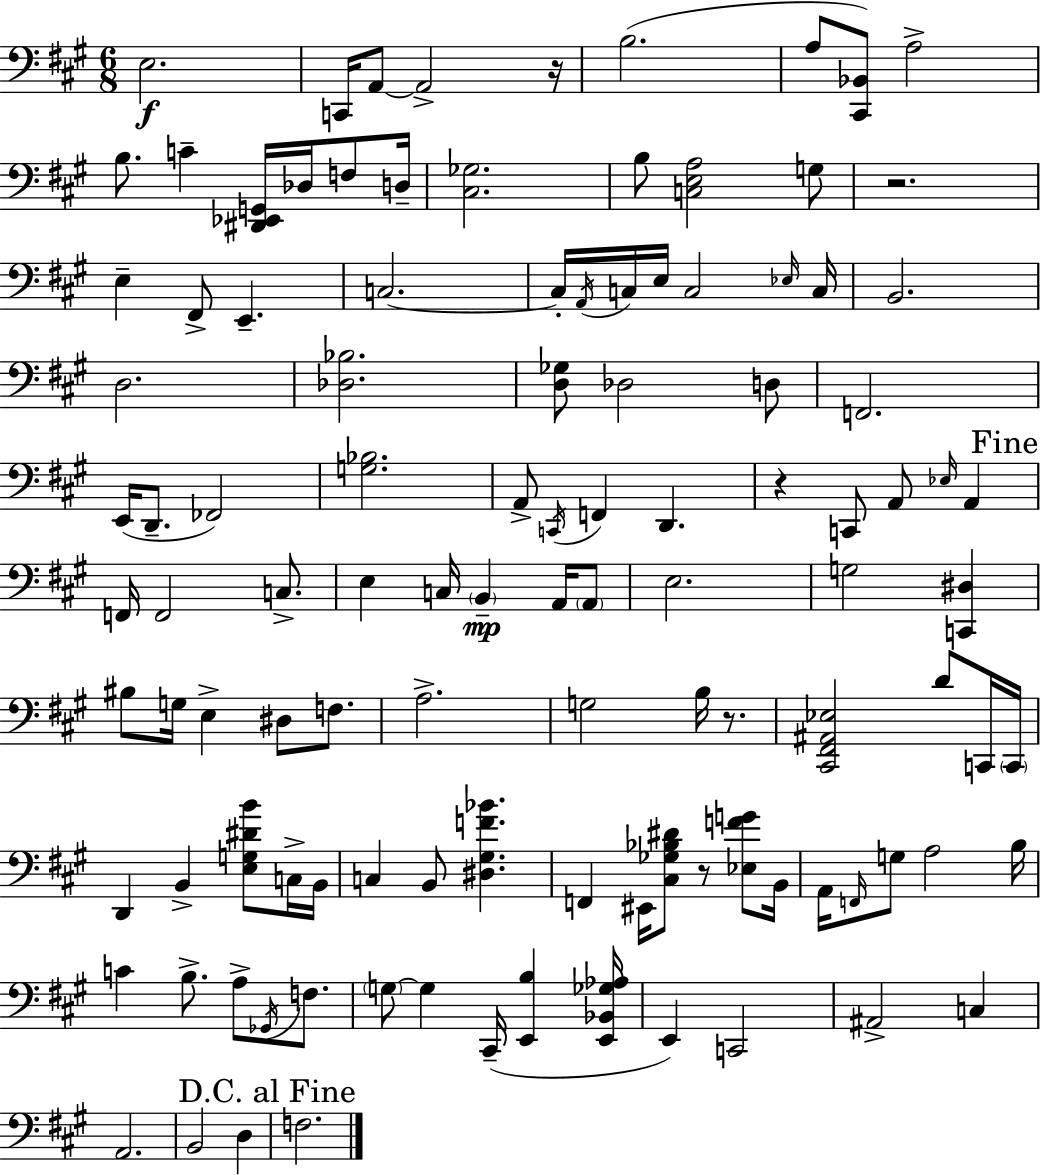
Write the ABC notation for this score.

X:1
T:
M:6/8
L:1/8
K:A clef=bass
!f!E,6 | =C,,/2 A,,- !accent!A,,4 z/2 | (B,6 | A, [C,,_B,,]) !accent!A,4 |
B,3/2 !tenuto!=C2 [^D,,_E,,=G,,]/2 _D,/2 =F, !tenuto!=D,/2 | [C,_G,]6 | B, [=C,E,A,]4 =G, | z6 |
!tenuto!E,2 !accent!F,, !tenuto!E,,3 | =C,6- | .=C,/2 {/A,,/2} =C,/2 E,/2 =C,4 {_E,/2} =C,/2 | B,,6 |
D,6 | [_D,_B,]6 | [D,_G,] _D,4 =D, | =F,,6 |
(E,,/2 !tenuto!D,,3/2 _F,,4) | [=G,_B,]6 | !accent!A,, {/=C,,/2} =F,,2 D,,3 | z2 =C,, A,, {_E,/2} A,,2 "^Fine"|
=F,,/2 =F,,4 !accent!=C,3/2 | E,2 =C,/2 !mp!!tenuto!B,,2 A,,/2 A,, | E,6 | =G,4 [=C,,^D,]2 |
^B, =G,/2 !accent!E,2 ^D, =F,3/2 | !accent!A,6 | =G,4 B,/2 z3/2 | [C,,F,,^A,,_E,]4 D =C,,/2 =C,,/2 |
D,,2 !accent!B,,2 [E,=G,^DB] !accent!=C,/2 B,,/2 | =C,2 B,, [^D,G,=F_B]3 | =F,,2 ^E,,/2 [C,_G,_B,^D] z [_E,=F=G] =B,,/2 | A,,/2 {=F,,/2} =G, A,4 B,/2 |
=C2 !accent!B,3/2 !accent!A, {/_G,,/2} =F,3/2 | =G,- =G,2 (!tenuto!C,,/2 [E,,B,]2 [E,,_B,,_G,_A,]/2 | E,,2) =C,,4 | !accent!^A,,4 =C,2 |
A,,6 | B,,4 D,2 | =F,6 "^D.C. al Fine"|]